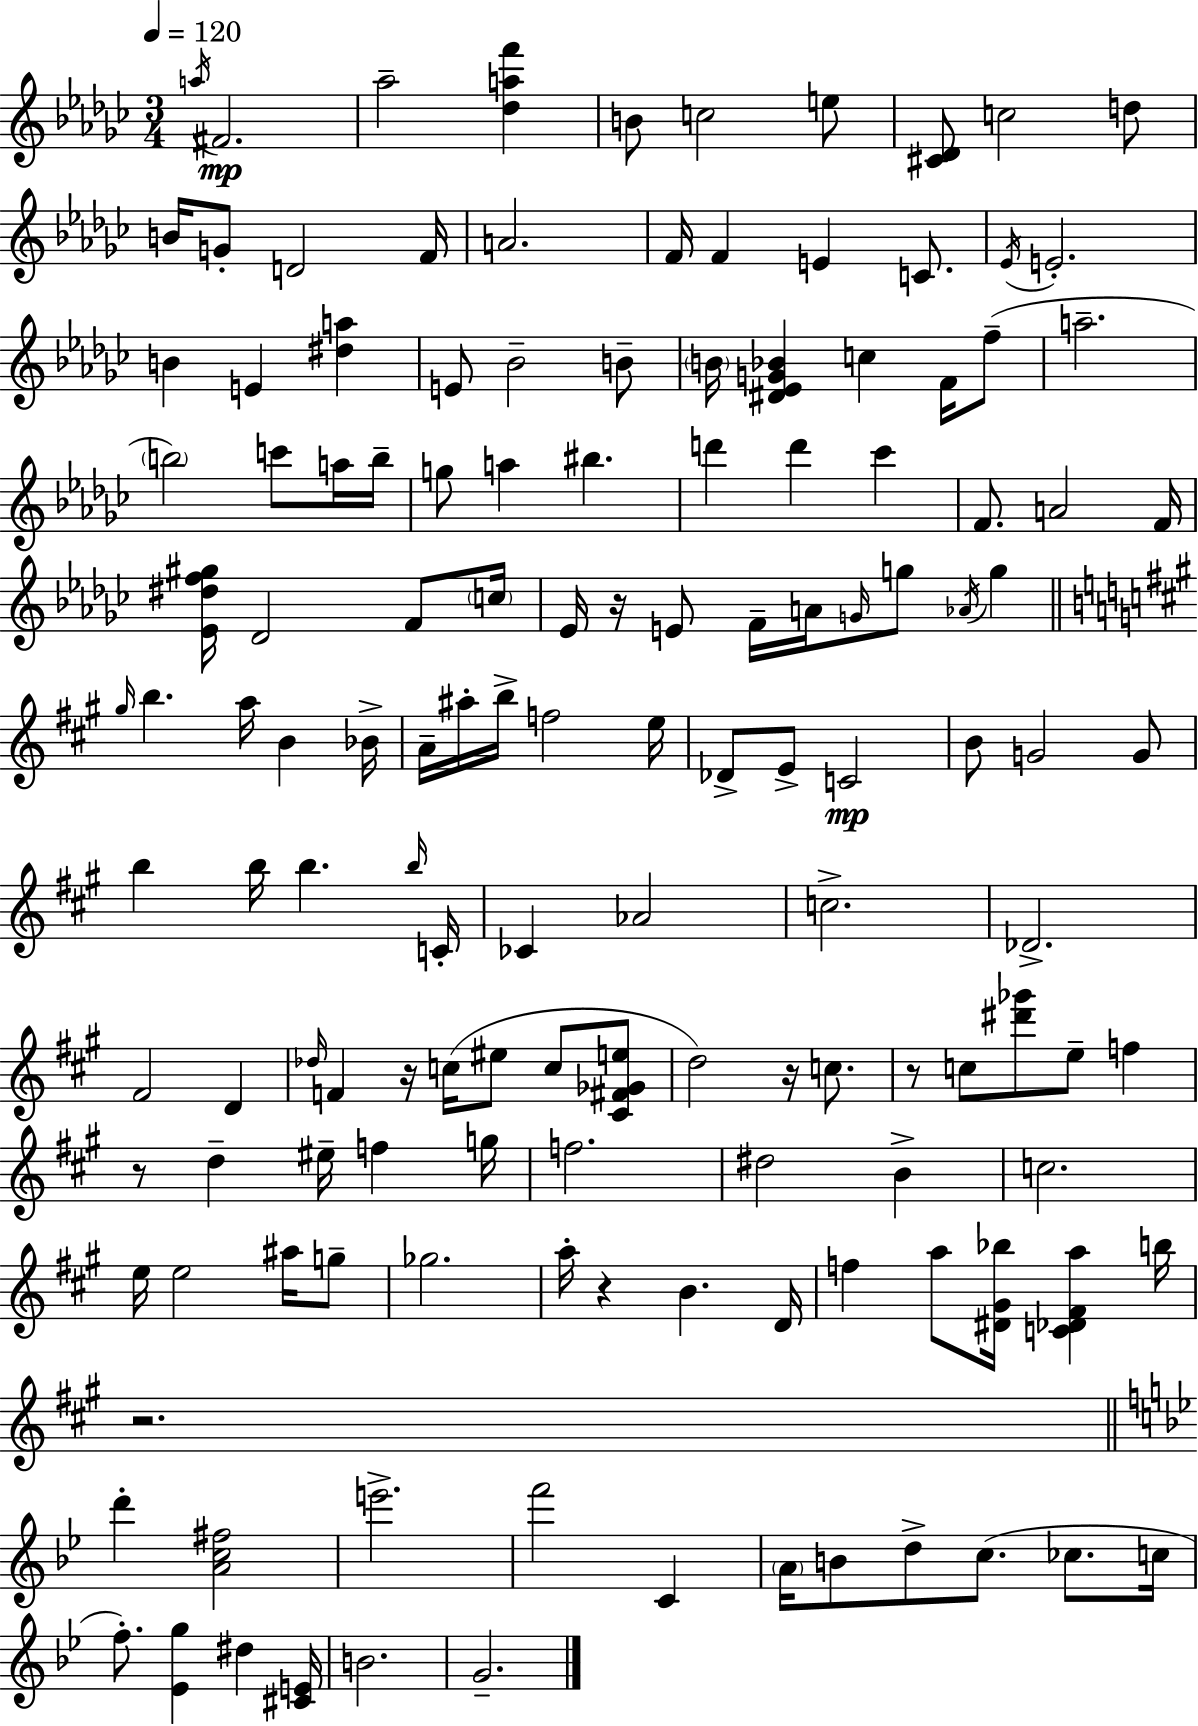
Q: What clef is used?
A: treble